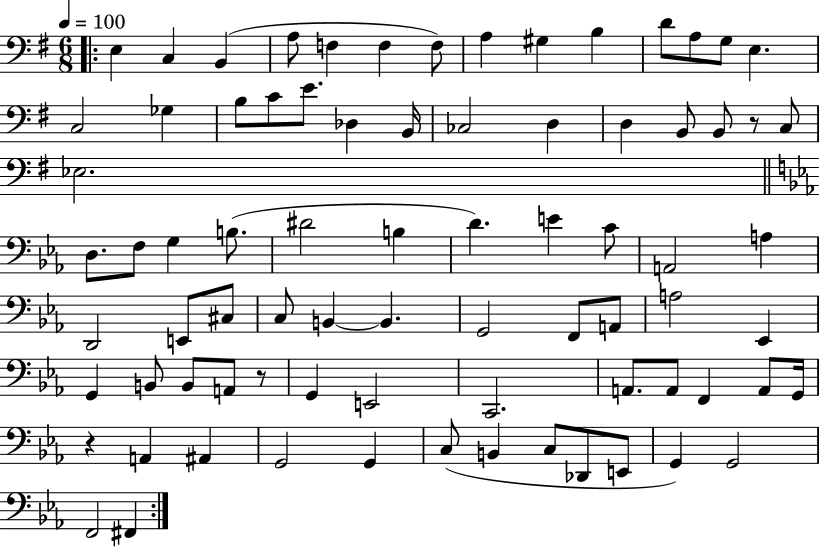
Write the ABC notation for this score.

X:1
T:
M:6/8
L:1/8
Q:1/4=100
K:G clef=bass
|: E,2 C,2 (B,,2 | A, =F,2 =F,2 =F,) | A,2 ^G,2 B,2 | D A, G, E,3 |
C,4 _G,2 | B, C E3/2 _D,2 B,,/2 | _C,4 D,2 | D,2 B,, B,, z C, |
_E,6 ||
K:Cm clef=bass
D,3/2 F, G,2 (=B,3/2 | ^D4 =B,2 | D3) =E2 C | =A,,4 =A,2 |
D,,4 =E,, ^C, | C, =B,,2- =B,,3 | G,,4 F,, =A,, | =A,4 E,,2 |
G,,2 =B,, =B,, =A,, z | G,,2 =E,,4 | C,,6 | =A,,3/2 =A,, F,,2 =A,, G,,/2 |
z2 =A,,2 ^A,,2 | G,,4 G,,2 | (C, =B,,2 C, _D,, =E,, | G,,2) G,,4 |
F,,4 ^F,,2 :|